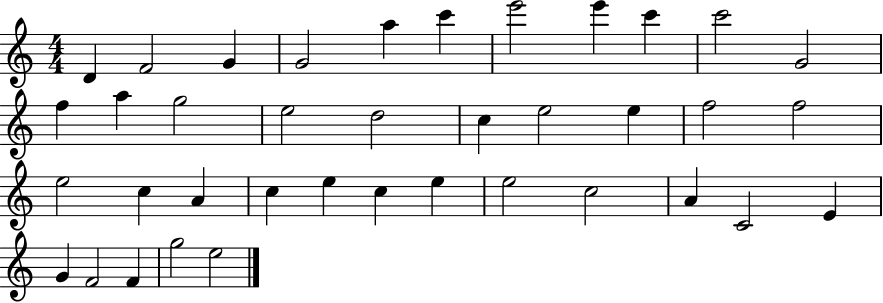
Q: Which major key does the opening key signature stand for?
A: C major